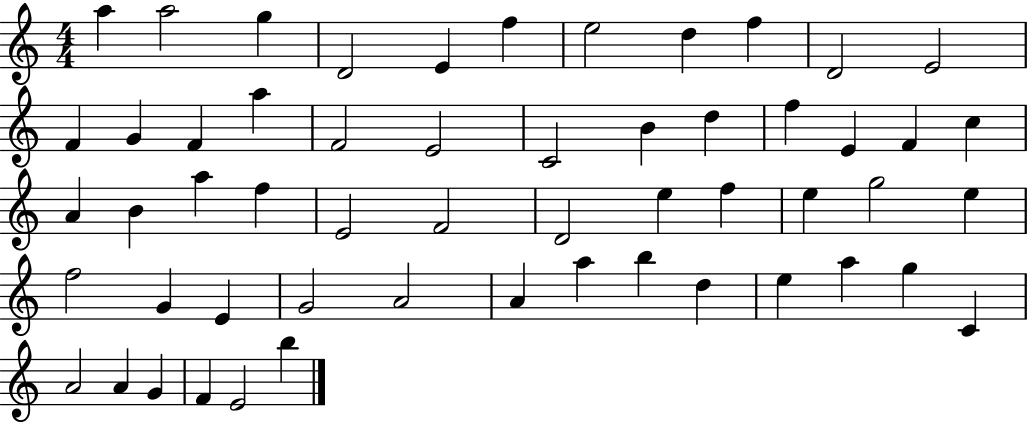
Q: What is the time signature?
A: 4/4